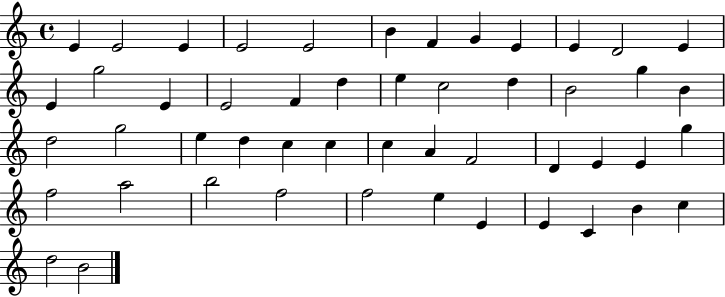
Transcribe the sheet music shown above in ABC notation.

X:1
T:
M:C
L:1/8
K:C
E2 E4 E2 | E4 E4 | B2 F2 G2 E2 | E2 D4 E2 |
E2 g4 E2 | E4 F2 d2 | e2 c4 d2 | B4 g2 B2 |
d4 g4 | e2 d2 c2 c2 | c2 A2 F4 | D2 E2 E2 g2 |
f4 a4 | b4 f4 | f4 e2 E2 | E2 C2 B2 c2 |
d4 B4 |]